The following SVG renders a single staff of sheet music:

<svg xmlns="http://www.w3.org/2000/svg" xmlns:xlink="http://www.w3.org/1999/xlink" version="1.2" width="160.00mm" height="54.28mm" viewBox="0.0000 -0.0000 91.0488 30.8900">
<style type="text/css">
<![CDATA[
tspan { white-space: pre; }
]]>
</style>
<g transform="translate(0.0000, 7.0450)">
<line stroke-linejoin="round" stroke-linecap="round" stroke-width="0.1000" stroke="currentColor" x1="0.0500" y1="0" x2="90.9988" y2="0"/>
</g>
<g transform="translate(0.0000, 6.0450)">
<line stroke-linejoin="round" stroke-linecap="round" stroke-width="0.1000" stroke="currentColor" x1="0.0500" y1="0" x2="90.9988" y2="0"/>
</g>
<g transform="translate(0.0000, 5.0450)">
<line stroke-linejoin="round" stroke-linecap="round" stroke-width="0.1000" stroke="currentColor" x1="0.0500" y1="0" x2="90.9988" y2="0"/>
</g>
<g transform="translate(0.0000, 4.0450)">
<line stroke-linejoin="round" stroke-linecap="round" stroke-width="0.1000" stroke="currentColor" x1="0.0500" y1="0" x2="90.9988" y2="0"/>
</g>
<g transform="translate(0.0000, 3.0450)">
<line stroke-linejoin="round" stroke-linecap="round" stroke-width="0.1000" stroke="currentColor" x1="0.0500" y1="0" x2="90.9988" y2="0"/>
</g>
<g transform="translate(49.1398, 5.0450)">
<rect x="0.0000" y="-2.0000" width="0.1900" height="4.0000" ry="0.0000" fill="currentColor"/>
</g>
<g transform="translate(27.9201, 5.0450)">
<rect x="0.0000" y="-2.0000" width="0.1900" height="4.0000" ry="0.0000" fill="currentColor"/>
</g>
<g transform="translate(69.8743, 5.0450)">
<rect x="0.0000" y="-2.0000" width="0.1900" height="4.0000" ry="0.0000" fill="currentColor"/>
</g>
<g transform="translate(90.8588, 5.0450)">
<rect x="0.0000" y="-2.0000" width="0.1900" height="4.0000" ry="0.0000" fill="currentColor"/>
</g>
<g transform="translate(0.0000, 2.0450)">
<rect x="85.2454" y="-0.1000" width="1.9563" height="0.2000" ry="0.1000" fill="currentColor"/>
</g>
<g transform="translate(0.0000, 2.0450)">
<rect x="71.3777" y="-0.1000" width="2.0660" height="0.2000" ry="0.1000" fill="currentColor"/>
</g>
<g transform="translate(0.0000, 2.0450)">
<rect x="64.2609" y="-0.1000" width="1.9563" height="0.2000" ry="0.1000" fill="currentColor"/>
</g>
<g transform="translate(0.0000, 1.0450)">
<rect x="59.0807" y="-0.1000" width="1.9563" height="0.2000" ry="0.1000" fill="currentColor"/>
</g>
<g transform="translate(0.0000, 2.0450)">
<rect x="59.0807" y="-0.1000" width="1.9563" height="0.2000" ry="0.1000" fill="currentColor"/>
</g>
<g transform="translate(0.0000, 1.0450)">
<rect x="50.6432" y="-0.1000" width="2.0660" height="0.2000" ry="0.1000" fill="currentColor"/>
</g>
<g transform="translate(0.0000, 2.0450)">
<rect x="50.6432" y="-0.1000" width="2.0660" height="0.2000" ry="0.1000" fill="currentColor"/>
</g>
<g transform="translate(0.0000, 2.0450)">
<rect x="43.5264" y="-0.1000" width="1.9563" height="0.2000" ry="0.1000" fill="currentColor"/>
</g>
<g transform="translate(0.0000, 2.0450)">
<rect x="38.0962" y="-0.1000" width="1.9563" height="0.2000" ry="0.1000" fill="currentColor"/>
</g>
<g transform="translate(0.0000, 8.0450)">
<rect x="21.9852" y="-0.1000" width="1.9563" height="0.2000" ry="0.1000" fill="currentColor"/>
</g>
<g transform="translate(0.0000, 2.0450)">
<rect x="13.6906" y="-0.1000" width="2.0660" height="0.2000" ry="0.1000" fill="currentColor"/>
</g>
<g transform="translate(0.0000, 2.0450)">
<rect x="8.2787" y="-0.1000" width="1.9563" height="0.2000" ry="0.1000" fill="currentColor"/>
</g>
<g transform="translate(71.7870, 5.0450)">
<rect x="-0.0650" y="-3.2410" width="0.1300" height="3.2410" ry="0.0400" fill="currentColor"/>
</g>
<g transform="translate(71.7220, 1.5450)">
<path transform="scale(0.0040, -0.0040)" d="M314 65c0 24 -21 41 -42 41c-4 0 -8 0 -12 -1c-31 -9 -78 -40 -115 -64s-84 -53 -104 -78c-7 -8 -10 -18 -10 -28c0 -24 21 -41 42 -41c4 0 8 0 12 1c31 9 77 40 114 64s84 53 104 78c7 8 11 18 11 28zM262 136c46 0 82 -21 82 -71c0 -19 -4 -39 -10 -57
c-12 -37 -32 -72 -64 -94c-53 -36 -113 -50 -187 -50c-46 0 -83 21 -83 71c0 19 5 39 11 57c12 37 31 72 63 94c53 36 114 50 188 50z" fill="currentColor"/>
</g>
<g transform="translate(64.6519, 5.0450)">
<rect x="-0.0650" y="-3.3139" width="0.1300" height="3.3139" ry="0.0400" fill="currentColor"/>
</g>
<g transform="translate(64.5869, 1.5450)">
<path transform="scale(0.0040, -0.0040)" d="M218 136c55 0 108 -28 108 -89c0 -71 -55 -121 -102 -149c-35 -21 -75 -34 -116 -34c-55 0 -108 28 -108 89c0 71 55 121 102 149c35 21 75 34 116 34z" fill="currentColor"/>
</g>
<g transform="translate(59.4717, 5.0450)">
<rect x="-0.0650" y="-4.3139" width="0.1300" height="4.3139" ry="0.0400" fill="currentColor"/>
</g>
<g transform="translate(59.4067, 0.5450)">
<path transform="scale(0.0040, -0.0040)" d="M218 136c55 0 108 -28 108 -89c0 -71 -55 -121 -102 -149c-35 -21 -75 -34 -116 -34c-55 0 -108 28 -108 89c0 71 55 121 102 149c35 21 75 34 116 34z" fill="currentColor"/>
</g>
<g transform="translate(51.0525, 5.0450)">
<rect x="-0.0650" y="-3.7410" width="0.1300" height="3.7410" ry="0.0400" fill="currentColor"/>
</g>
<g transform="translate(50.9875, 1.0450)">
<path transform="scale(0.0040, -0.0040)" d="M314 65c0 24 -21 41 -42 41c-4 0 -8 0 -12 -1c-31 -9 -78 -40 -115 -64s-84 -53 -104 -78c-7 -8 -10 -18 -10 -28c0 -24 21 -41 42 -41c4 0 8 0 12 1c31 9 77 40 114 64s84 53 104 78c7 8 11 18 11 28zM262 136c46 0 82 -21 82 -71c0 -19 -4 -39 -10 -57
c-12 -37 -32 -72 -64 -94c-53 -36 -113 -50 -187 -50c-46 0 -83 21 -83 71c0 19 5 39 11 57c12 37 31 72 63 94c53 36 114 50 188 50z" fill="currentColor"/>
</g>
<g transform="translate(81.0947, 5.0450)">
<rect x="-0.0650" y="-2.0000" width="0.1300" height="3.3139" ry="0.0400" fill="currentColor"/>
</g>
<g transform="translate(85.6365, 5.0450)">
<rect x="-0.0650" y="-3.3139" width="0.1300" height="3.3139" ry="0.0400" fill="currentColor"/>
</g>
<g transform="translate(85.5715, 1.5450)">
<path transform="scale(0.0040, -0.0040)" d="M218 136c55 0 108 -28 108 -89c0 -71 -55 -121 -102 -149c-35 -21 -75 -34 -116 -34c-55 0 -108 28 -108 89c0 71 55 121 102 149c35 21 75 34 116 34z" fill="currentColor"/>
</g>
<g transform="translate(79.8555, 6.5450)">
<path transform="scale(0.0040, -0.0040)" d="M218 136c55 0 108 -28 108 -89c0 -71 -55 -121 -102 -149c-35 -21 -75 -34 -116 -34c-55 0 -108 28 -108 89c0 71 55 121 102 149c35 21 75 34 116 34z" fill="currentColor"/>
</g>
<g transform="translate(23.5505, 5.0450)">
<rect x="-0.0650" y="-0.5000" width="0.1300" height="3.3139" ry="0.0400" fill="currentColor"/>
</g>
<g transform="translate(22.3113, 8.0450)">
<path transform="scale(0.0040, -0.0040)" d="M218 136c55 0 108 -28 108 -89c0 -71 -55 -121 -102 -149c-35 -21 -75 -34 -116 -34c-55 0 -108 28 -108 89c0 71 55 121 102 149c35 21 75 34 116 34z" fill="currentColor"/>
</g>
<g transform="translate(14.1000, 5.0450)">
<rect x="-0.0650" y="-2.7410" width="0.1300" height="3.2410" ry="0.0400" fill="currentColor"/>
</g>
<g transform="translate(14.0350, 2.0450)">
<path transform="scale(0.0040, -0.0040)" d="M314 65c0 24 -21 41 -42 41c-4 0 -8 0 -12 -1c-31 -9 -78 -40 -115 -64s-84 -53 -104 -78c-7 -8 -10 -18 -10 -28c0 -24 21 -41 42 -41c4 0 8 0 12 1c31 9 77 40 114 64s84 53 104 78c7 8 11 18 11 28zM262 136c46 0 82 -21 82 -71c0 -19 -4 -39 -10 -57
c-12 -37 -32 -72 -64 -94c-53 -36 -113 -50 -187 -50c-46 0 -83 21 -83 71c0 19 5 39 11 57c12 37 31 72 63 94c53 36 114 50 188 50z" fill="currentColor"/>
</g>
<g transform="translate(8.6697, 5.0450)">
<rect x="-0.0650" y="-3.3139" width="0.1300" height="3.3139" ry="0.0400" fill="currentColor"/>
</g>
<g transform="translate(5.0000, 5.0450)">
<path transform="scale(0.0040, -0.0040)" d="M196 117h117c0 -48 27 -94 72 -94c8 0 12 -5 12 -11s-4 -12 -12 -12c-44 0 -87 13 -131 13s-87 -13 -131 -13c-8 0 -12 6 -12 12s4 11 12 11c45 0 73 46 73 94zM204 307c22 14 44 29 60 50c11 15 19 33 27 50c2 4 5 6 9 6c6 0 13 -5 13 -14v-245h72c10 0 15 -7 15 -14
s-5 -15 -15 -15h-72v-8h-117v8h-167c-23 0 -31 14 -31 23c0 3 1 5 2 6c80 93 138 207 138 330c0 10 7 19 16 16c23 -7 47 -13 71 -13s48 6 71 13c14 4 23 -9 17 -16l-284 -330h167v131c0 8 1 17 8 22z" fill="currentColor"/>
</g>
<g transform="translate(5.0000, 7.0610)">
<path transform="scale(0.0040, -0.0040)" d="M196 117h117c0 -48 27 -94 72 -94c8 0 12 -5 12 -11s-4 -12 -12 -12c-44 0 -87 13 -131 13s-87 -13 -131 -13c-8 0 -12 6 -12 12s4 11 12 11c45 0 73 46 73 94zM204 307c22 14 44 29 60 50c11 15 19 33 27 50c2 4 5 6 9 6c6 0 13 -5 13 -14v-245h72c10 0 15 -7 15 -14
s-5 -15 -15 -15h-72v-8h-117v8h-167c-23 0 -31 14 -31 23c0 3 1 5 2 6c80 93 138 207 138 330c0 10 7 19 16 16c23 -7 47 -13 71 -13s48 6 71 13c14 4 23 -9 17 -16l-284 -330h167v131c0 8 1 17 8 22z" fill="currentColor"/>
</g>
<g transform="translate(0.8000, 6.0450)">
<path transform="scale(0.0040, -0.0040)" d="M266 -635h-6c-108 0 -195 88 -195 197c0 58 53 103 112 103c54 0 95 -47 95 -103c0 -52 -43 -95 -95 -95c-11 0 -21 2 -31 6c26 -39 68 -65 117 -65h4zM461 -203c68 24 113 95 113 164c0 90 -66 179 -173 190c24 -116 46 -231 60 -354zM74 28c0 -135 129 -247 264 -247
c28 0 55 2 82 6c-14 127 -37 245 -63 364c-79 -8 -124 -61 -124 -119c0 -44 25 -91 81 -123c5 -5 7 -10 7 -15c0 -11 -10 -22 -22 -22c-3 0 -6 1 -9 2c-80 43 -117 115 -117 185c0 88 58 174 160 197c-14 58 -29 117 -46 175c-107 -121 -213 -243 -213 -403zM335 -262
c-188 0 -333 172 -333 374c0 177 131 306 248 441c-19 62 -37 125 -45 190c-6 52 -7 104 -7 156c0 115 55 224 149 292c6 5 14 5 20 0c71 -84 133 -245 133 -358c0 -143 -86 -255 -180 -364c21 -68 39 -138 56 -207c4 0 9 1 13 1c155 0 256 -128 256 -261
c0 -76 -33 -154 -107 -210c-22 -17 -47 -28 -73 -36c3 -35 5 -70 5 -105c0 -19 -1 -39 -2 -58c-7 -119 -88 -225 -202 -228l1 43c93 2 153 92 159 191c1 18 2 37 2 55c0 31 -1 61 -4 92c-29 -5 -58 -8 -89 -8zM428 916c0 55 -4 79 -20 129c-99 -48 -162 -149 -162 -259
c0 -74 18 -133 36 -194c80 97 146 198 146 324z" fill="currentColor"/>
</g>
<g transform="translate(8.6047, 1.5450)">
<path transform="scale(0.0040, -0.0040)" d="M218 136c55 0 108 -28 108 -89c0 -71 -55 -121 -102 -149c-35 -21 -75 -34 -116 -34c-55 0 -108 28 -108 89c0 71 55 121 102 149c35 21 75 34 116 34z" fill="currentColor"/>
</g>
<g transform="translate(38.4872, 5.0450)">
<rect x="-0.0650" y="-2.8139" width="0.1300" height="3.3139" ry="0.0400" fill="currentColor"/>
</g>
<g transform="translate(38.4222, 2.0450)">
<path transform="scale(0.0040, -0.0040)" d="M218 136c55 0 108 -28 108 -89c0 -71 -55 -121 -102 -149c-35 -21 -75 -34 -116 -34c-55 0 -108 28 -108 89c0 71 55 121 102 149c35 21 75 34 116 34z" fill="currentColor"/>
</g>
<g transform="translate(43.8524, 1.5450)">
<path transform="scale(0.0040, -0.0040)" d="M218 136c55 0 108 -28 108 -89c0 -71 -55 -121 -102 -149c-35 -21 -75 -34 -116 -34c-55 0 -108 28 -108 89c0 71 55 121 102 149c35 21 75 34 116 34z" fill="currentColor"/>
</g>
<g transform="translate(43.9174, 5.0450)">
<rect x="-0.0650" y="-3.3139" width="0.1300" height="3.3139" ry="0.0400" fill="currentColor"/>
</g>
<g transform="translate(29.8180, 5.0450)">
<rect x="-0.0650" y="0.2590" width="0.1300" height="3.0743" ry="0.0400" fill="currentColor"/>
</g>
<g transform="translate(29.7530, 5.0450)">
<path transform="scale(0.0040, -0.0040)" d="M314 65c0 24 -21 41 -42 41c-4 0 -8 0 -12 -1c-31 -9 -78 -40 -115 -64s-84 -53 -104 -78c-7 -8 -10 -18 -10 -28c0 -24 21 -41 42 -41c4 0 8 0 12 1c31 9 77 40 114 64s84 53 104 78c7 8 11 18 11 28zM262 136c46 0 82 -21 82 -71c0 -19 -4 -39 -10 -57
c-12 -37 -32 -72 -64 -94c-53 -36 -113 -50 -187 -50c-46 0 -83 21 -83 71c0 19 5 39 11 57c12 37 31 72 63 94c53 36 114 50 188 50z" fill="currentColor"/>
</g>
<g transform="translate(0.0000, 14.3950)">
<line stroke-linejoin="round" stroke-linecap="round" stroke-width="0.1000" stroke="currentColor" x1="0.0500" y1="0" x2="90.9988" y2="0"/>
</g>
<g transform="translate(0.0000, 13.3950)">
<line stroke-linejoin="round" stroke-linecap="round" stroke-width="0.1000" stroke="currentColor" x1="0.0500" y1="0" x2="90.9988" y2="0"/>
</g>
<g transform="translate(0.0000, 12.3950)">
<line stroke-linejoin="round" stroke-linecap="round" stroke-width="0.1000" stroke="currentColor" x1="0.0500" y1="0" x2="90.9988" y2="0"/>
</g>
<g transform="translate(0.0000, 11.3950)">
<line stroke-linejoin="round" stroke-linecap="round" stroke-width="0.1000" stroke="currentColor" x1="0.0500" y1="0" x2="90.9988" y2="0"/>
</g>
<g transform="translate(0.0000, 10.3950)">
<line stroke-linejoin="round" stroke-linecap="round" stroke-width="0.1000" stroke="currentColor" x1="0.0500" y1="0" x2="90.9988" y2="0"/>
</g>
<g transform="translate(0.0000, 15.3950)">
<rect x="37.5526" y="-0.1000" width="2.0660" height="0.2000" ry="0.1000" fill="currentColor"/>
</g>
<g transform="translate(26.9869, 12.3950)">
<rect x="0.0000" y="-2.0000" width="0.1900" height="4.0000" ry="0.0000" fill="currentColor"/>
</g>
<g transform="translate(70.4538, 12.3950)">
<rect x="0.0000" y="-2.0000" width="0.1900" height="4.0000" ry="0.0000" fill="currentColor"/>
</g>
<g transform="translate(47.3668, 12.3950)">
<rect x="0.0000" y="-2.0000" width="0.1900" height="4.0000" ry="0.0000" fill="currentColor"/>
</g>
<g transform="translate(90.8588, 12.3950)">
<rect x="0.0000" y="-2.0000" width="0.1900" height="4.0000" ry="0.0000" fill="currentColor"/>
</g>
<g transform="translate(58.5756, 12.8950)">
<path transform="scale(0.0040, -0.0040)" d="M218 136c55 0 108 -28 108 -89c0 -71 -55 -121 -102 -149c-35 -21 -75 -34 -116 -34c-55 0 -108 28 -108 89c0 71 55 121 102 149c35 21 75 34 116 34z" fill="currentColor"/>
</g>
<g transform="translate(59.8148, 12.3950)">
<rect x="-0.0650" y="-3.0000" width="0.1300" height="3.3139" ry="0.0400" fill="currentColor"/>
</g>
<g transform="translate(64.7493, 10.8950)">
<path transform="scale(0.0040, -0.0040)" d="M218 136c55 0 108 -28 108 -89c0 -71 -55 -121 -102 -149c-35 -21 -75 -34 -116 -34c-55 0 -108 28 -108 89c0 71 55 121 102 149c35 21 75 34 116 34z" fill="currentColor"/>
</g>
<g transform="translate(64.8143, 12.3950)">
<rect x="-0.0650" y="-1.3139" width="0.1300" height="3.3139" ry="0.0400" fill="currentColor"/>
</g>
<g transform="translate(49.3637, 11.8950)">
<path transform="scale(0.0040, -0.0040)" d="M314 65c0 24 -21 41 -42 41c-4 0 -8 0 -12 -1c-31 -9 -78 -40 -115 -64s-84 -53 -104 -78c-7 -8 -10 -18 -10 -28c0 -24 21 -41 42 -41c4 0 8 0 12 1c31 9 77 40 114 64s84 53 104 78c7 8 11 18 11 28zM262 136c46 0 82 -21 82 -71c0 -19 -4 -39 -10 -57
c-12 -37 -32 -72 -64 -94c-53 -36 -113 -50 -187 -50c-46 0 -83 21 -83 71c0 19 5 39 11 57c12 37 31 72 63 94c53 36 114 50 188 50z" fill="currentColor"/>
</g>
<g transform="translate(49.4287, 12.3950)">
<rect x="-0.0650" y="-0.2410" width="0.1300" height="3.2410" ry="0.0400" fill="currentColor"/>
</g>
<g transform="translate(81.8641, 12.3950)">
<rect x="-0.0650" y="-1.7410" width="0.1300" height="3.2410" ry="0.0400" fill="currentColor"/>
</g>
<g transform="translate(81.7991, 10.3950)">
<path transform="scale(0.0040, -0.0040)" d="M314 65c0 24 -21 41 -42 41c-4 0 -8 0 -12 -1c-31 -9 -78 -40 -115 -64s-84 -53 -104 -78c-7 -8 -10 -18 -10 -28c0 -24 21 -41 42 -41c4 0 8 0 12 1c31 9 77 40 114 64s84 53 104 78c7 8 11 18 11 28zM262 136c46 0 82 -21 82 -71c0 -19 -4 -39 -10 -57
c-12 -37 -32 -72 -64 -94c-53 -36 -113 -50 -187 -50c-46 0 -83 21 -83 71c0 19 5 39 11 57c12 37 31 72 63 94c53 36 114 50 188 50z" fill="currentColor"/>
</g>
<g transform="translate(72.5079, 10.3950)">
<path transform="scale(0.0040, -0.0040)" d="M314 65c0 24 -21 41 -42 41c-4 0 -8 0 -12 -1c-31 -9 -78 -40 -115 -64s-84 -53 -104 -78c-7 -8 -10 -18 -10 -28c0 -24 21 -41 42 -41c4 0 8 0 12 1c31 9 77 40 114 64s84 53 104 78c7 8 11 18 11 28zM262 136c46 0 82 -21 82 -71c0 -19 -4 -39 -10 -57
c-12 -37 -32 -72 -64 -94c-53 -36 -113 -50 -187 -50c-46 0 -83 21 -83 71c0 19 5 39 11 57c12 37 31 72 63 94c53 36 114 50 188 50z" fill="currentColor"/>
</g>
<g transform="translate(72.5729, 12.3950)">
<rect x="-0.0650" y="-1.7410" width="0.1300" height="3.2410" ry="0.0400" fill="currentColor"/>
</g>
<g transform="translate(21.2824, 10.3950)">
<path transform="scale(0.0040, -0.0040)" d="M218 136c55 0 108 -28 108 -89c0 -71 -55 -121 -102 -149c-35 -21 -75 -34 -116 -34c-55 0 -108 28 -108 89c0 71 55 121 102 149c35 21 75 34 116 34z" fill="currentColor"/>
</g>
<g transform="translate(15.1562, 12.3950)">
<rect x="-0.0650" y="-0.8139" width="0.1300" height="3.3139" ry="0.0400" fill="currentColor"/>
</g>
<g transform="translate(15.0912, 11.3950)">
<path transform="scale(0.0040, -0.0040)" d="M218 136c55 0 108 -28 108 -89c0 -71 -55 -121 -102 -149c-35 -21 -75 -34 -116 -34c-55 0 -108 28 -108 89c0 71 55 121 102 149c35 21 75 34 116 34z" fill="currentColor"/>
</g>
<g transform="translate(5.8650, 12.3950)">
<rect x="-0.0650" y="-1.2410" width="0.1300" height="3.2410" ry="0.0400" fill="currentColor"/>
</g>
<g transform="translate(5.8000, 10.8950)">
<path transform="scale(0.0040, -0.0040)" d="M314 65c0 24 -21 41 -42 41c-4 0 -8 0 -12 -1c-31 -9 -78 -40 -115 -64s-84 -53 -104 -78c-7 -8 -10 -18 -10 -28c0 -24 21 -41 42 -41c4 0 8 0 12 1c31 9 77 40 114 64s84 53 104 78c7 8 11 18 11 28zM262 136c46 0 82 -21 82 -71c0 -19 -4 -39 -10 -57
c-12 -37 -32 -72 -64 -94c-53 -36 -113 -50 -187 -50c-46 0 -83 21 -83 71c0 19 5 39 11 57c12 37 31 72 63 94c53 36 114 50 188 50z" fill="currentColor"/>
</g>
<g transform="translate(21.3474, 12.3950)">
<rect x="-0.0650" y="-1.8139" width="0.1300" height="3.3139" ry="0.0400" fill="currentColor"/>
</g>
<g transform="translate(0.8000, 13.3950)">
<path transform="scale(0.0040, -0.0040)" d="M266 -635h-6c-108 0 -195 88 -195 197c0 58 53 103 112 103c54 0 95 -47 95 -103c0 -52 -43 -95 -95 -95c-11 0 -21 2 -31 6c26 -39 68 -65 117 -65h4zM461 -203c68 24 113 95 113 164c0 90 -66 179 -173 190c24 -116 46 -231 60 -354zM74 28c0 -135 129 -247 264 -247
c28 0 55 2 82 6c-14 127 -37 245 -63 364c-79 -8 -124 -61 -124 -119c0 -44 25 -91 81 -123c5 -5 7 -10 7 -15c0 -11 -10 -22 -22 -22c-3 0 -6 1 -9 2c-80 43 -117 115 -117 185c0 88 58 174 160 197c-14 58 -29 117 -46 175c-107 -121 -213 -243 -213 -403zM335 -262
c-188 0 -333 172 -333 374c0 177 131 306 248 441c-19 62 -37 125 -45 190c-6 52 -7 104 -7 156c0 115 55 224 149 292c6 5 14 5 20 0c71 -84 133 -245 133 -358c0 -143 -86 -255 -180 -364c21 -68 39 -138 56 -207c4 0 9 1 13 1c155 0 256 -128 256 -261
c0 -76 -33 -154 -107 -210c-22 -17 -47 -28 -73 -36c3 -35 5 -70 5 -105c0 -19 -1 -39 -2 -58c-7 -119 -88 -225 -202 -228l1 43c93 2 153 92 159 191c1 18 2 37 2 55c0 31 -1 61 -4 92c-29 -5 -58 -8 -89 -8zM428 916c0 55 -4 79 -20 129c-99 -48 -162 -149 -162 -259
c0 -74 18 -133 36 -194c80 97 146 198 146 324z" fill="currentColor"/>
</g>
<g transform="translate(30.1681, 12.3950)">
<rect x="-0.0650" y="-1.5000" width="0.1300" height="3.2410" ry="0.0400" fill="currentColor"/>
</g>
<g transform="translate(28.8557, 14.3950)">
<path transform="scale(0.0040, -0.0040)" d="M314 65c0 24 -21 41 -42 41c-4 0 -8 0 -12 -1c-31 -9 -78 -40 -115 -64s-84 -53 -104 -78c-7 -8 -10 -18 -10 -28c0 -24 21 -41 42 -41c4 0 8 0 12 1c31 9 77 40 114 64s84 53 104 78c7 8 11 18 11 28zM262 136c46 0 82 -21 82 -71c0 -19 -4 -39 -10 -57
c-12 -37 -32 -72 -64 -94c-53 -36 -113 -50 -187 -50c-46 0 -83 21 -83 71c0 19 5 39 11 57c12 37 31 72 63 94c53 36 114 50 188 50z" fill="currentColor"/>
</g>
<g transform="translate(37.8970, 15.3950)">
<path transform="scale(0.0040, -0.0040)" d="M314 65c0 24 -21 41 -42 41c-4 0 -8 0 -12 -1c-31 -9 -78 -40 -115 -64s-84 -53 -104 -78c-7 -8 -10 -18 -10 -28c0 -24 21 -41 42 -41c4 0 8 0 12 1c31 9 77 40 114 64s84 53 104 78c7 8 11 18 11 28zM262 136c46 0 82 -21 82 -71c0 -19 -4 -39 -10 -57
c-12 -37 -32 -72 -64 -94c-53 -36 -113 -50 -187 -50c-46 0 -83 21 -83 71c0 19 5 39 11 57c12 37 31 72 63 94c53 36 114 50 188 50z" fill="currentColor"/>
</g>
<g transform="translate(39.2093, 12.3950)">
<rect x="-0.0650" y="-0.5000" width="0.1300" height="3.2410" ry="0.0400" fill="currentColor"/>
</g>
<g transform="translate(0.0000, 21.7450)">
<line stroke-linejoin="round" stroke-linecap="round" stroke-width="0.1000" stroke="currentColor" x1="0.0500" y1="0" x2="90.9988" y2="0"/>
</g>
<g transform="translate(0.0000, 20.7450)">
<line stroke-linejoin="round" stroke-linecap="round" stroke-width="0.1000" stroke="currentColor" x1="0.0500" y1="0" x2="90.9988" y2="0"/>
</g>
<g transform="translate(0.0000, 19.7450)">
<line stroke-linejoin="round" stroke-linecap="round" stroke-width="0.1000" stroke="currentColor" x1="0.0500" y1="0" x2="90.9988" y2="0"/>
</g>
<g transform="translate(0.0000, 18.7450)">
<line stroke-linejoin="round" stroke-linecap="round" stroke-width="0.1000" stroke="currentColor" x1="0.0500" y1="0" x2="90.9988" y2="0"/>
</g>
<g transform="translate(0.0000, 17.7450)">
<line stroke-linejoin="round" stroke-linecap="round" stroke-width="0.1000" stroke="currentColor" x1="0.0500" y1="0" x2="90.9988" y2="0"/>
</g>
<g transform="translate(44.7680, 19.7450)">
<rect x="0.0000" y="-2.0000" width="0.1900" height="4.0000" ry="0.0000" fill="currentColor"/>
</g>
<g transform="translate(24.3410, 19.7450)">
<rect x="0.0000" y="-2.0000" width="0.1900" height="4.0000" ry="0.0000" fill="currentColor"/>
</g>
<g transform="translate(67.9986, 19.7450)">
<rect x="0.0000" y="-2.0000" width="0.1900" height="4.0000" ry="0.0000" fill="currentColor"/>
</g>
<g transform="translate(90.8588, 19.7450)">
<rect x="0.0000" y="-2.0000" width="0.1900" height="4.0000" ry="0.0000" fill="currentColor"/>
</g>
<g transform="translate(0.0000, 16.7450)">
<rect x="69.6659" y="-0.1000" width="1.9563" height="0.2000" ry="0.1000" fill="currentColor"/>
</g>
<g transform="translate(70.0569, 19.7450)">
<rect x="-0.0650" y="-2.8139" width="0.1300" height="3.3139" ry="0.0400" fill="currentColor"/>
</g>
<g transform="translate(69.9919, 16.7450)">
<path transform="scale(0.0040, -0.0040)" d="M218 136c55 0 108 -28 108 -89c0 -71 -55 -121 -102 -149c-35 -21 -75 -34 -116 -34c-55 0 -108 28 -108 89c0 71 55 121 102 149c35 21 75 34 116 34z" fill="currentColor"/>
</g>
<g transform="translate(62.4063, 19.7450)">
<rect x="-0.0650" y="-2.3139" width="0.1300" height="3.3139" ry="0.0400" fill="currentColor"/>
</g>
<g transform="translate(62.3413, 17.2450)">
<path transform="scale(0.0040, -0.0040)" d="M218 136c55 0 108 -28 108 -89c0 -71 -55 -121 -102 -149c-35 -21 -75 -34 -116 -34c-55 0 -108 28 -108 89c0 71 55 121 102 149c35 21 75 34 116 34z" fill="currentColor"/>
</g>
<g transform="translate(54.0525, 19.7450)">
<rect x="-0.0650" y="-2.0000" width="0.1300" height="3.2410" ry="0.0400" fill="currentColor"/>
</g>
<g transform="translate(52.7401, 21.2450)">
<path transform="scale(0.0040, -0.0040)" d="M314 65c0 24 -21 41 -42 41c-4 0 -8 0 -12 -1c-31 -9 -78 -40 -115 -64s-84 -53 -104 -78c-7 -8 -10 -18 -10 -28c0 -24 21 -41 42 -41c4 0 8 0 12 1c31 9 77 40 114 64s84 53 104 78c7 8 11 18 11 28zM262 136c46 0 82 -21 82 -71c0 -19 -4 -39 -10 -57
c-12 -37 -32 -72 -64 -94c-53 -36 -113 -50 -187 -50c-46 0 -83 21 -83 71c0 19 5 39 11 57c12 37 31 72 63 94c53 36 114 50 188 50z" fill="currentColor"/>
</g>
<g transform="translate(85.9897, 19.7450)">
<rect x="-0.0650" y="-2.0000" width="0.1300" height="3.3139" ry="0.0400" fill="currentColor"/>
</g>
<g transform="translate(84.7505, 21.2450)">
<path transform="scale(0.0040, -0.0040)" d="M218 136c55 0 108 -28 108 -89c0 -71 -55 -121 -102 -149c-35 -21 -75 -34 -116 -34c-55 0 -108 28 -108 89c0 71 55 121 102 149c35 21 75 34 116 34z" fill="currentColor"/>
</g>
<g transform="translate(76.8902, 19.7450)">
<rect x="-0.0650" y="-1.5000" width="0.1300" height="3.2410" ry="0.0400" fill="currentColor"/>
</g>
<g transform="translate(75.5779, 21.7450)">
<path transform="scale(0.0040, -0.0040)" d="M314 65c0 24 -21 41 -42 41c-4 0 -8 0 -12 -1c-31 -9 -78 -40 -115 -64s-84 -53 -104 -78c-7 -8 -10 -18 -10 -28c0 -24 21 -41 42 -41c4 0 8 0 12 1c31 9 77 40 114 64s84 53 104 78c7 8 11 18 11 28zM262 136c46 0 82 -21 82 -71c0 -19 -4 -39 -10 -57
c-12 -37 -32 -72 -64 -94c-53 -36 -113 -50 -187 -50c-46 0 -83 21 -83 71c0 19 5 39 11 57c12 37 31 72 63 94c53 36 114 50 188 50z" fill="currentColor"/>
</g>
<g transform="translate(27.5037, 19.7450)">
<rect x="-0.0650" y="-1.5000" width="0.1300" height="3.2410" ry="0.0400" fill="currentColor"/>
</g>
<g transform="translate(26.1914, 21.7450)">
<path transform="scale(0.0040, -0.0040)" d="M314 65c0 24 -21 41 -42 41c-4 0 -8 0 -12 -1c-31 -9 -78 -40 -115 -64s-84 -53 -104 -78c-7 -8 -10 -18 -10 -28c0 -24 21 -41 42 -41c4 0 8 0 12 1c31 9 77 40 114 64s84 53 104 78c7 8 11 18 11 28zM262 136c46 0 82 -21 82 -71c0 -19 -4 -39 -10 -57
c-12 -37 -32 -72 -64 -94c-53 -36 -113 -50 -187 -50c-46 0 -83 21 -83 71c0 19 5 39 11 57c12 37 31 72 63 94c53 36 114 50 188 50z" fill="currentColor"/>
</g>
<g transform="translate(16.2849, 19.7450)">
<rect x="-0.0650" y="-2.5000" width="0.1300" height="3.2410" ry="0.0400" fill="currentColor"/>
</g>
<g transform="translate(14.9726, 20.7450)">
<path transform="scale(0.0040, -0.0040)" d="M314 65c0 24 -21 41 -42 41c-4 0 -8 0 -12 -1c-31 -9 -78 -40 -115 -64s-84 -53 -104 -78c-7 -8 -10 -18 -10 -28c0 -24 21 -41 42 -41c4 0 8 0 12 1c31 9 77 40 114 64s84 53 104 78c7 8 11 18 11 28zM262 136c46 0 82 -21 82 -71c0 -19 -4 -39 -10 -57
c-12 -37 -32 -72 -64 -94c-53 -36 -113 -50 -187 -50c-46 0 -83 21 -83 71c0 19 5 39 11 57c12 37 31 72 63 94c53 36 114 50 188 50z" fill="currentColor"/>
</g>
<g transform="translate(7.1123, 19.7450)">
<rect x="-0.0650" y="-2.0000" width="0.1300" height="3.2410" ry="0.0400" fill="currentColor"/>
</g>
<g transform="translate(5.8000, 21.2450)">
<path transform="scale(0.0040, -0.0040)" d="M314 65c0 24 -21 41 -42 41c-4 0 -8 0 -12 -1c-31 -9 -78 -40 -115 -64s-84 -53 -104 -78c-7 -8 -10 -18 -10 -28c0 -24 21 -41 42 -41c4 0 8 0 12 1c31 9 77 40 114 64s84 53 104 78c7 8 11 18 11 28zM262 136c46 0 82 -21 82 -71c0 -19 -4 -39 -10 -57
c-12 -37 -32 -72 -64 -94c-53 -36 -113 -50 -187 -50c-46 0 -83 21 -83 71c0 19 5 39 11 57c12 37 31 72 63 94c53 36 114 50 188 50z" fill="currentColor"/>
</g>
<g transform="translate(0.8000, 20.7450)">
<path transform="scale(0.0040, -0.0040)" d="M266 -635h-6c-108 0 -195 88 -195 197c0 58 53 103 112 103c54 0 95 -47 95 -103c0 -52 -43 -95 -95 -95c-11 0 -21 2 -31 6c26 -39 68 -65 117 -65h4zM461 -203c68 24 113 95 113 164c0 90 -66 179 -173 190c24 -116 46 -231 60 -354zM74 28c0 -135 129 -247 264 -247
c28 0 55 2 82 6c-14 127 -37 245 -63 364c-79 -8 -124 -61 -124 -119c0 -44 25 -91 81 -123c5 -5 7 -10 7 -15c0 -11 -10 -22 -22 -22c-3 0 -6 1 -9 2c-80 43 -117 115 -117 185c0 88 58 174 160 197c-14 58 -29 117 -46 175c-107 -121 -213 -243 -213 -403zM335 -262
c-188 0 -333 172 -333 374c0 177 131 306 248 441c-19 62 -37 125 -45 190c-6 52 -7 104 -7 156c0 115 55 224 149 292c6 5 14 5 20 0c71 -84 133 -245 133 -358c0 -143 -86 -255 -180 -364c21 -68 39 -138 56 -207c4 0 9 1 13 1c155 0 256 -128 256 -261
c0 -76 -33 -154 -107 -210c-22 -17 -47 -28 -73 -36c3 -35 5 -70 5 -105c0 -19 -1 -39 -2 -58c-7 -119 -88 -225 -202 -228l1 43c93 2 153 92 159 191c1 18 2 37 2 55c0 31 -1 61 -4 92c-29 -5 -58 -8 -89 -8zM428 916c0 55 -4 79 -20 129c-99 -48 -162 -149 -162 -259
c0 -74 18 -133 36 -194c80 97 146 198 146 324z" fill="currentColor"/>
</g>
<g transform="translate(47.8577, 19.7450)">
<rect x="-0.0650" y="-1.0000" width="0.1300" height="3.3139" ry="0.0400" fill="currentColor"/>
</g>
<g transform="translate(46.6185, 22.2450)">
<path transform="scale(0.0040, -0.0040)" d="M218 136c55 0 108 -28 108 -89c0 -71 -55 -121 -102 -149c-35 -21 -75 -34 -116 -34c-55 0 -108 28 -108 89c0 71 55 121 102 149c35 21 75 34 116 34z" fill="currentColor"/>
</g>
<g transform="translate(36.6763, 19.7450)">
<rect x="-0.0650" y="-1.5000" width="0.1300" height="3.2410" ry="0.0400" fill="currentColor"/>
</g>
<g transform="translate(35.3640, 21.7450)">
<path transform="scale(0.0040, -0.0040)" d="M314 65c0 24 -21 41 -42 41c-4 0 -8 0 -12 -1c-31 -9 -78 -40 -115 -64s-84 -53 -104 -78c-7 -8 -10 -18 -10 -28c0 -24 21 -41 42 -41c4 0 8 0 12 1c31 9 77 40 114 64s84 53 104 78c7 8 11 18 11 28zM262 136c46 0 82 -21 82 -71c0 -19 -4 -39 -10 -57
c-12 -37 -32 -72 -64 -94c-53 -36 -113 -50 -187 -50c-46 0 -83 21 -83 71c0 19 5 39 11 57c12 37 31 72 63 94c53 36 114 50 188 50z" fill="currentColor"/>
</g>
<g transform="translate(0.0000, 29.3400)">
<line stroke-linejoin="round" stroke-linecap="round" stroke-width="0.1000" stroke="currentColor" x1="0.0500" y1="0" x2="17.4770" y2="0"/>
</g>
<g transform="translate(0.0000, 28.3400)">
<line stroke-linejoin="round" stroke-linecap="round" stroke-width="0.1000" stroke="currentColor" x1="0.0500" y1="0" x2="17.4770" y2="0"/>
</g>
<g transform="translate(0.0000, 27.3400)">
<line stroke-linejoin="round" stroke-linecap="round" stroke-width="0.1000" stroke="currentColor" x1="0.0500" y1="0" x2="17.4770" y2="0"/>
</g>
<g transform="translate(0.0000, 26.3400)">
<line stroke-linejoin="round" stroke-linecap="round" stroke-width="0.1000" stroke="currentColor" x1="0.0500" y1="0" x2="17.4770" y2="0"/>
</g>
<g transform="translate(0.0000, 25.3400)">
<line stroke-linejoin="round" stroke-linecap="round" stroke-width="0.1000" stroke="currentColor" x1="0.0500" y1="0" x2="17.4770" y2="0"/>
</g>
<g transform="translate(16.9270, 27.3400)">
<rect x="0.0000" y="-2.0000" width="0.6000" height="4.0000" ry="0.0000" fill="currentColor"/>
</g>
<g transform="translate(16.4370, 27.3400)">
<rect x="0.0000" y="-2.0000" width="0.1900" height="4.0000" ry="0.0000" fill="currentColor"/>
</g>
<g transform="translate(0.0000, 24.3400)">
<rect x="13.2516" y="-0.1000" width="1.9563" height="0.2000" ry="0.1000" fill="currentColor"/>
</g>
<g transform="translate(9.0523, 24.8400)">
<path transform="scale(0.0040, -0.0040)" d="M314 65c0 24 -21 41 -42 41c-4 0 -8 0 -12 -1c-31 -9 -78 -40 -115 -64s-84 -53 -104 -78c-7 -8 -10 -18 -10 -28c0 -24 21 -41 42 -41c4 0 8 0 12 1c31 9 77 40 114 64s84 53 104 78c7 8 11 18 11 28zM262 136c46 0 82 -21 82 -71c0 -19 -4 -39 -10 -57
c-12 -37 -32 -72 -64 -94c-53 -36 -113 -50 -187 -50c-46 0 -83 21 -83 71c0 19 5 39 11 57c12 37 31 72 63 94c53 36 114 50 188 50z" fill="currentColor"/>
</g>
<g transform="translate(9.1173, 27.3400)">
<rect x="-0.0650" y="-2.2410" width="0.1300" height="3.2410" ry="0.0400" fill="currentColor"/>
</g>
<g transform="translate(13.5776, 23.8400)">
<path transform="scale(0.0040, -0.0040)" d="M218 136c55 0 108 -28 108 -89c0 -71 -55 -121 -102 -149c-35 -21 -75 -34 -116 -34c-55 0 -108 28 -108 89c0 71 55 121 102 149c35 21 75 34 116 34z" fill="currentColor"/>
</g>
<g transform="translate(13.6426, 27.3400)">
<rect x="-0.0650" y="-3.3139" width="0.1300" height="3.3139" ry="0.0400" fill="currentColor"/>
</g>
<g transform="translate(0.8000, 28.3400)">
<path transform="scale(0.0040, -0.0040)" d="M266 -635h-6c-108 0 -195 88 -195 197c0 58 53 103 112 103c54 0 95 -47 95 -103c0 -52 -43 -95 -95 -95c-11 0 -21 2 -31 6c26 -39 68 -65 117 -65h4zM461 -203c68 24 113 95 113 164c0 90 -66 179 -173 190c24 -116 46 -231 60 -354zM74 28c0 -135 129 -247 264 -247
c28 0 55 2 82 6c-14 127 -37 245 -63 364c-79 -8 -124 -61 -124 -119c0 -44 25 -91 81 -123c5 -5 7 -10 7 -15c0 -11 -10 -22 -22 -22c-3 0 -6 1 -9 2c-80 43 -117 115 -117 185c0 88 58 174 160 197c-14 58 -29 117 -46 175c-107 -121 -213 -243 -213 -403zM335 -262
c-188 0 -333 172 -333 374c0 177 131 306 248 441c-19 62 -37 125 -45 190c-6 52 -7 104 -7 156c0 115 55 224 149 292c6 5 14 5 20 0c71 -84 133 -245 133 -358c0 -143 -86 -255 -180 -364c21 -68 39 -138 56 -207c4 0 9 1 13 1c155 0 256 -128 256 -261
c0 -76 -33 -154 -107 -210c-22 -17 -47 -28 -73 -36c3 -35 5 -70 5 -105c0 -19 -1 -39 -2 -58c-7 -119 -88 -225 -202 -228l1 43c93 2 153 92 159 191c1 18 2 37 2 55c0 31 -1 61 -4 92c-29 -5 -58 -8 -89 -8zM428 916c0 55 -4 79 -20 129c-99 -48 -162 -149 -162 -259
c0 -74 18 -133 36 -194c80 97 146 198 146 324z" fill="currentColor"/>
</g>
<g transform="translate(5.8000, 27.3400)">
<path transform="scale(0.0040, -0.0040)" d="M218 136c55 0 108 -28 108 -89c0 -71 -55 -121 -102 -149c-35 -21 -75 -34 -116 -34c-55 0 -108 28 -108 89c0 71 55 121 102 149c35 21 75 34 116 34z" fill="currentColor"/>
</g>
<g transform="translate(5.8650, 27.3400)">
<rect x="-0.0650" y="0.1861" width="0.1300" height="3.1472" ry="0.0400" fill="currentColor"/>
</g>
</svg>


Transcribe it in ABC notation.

X:1
T:
M:4/4
L:1/8
K:C
b2 a4 C2 | B4 a2 b2 | c'4 d'2 b2 | b4 F2 b2 |
e4 d2 f2 | E4 C4 | c4 A2 e2 | f4 f4 |
F4 G4 | E4 E4 | D2 F4 g2 | a2 E4 F2 |
B2 g4 b2 |]